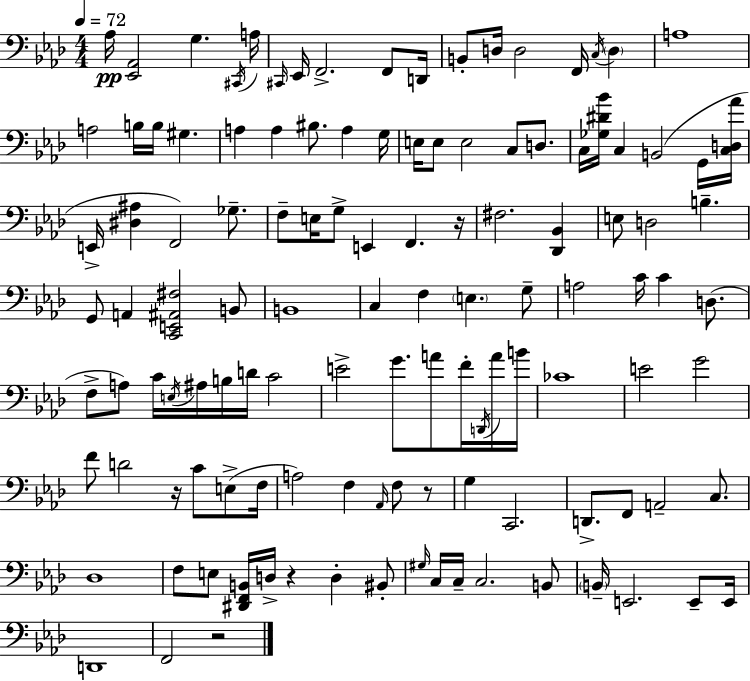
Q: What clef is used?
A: bass